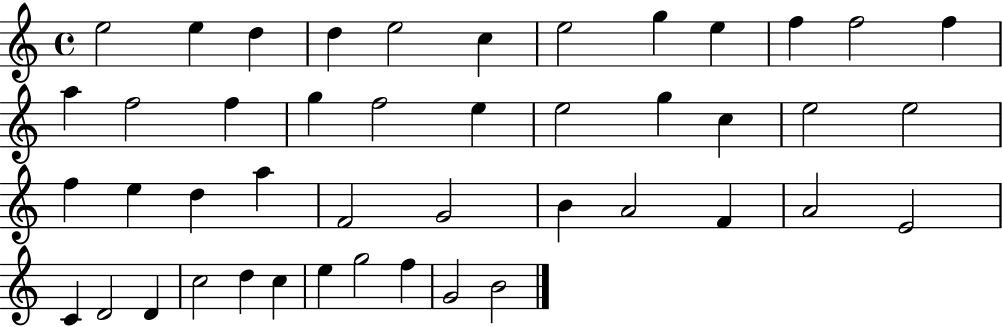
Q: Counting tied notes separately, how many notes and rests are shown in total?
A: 45